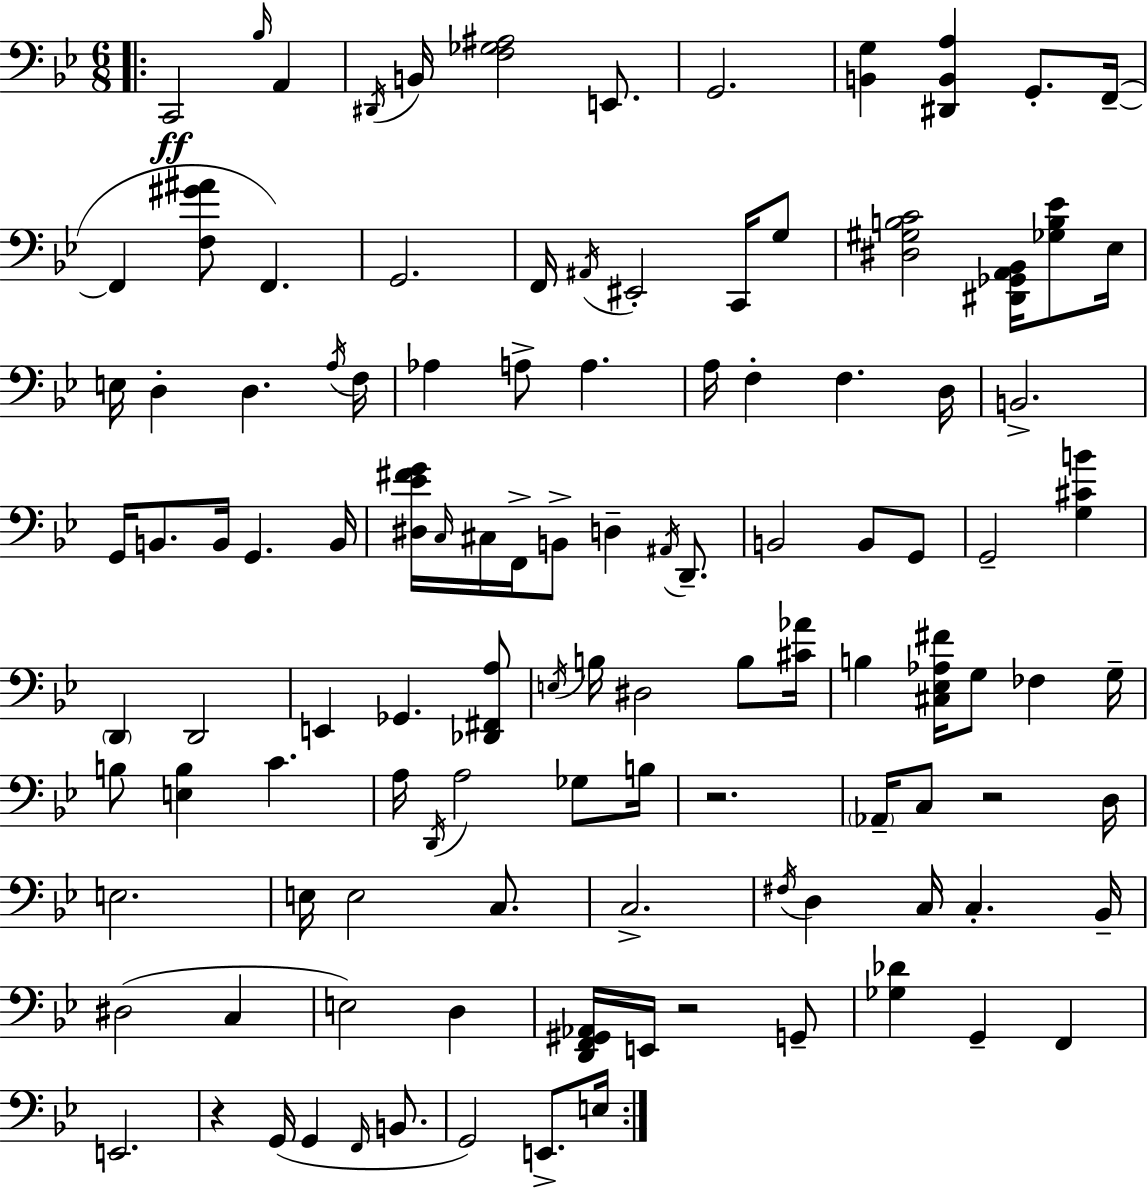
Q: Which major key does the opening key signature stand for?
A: Bb major